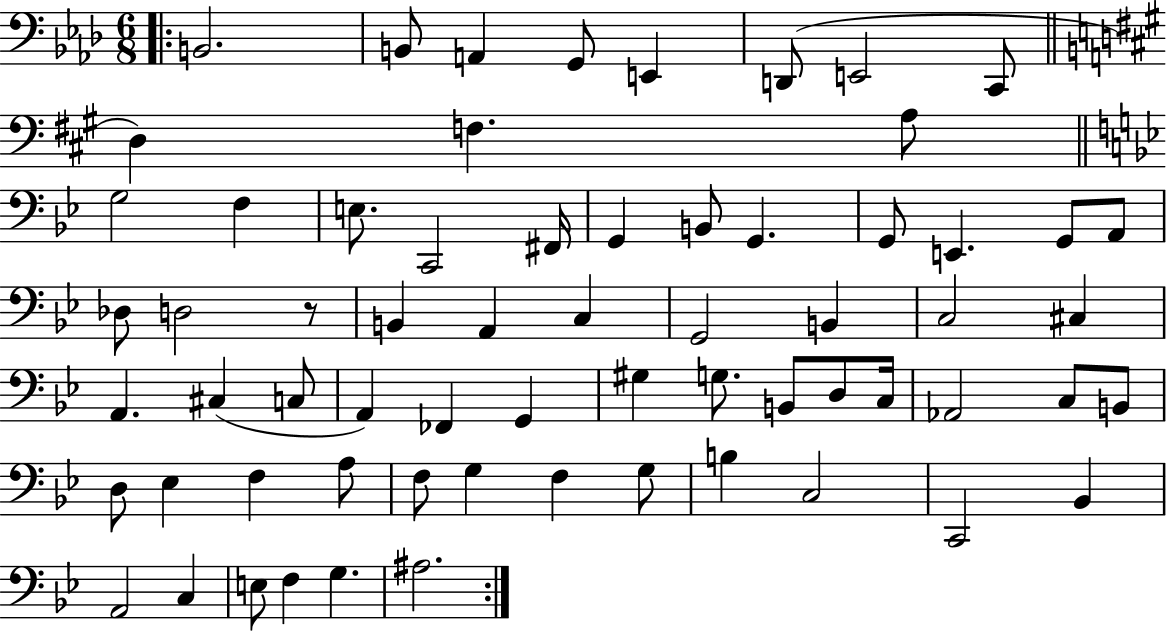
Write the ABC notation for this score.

X:1
T:
M:6/8
L:1/8
K:Ab clef=bass
|: =B,,6 | =B,, =A,,2 G,, =E,,2 | (=D,, =E,,4 C,, ||
K:A clef=bass
D,2) =F,3 A, ||
K:Bb clef=bass
G,4 F,2 | =E,3/2 C,,4 ^F,,/2 | G,,2 =B,, G,,3 | G,, =E,,3 G,, A,, |
_D, =D,4 z | =B,,2 A,,2 C,2 | G,,4 =B,,2 | C,4 ^C,2 |
A,,3 (^C,2 =C, | A,,2) _F,,2 G,,2 | ^G,2 =G,3/2 =B,, D, C,/2 | _A,,4 C, =B,, |
D, E,2 F,2 A, | F, G,2 F,2 G, | =B,2 C,4 | C,,4 B,,2 |
A,,4 C,2 | =E, F,2 G,3 | ^A,6 :|